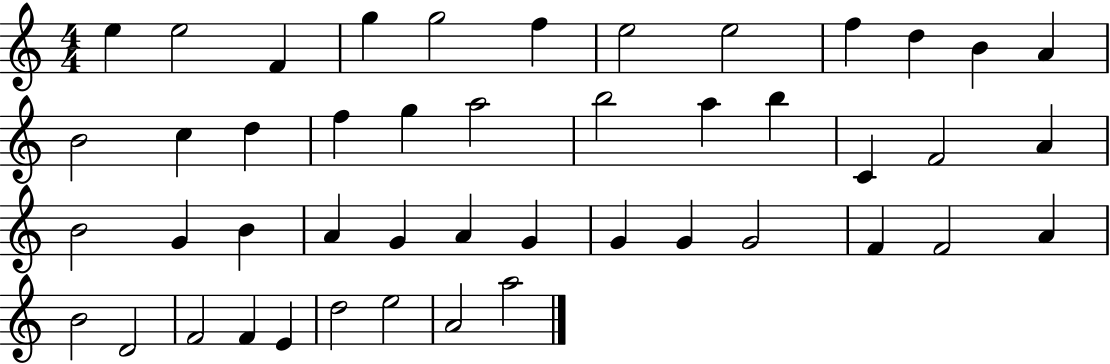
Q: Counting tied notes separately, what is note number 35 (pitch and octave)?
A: F4